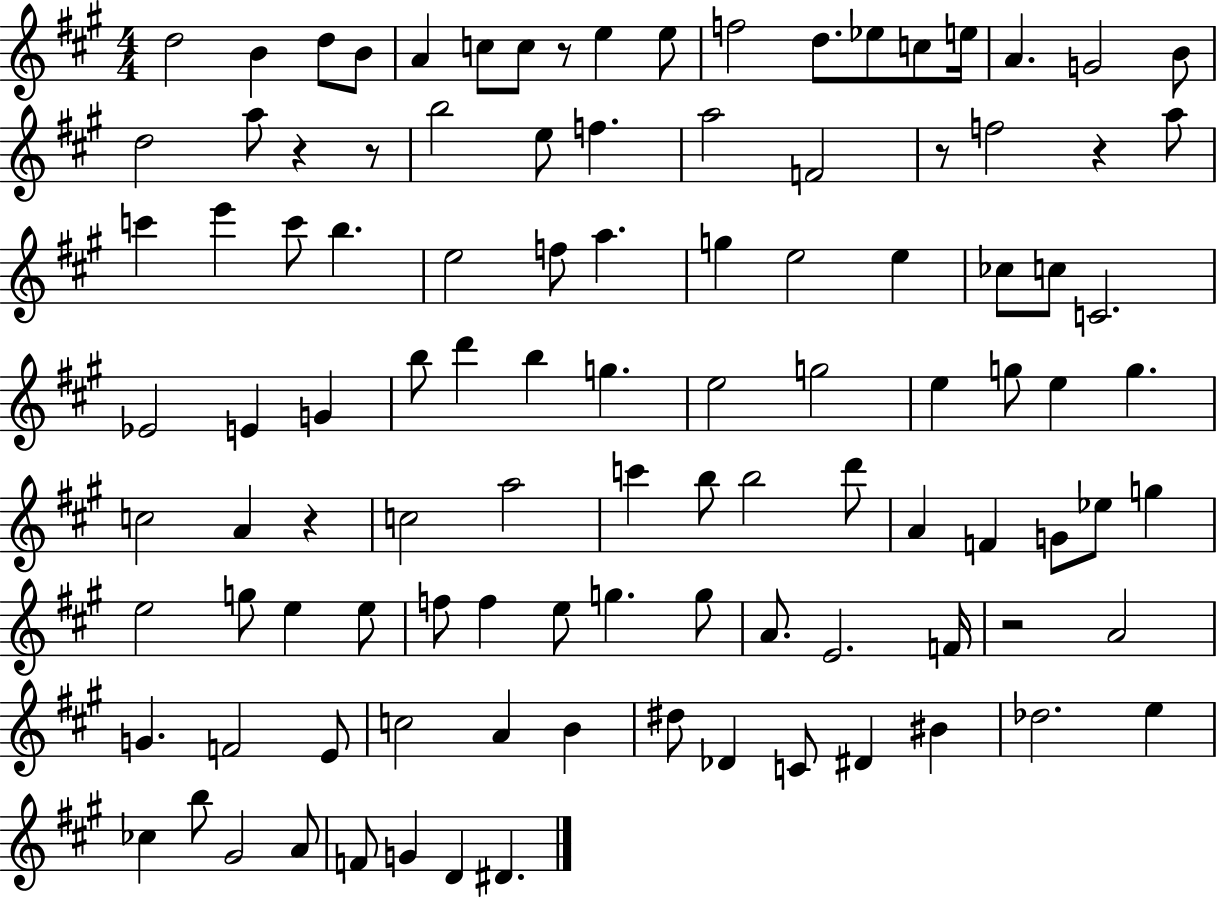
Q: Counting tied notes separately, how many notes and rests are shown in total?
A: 106